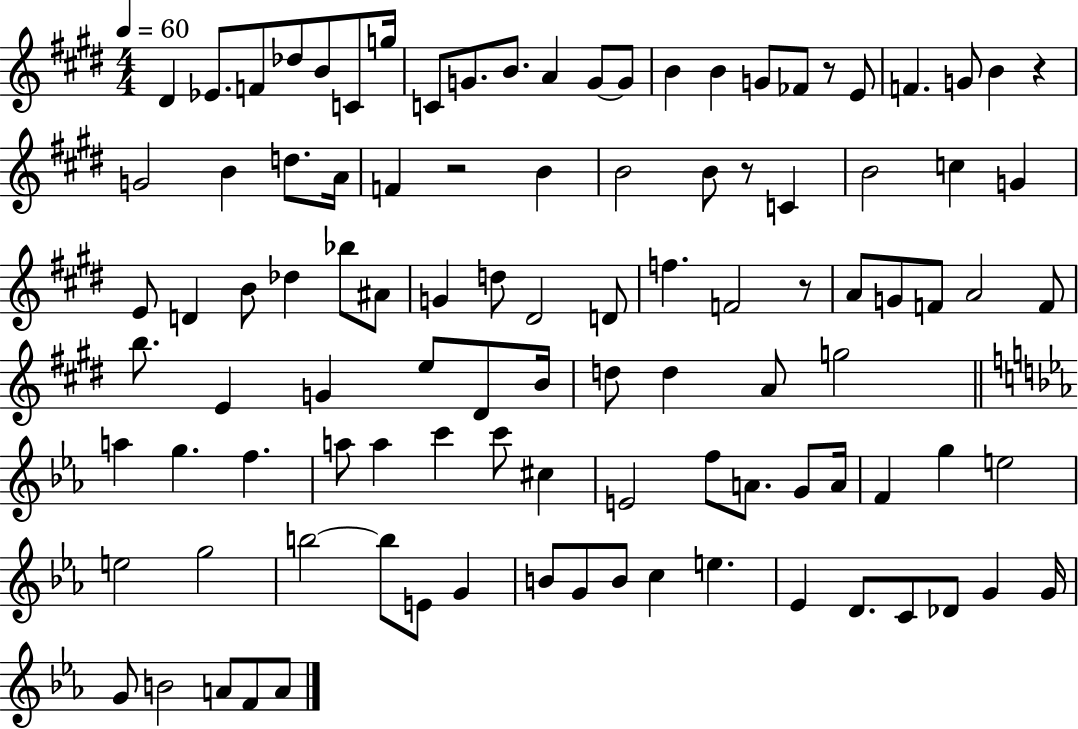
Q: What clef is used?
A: treble